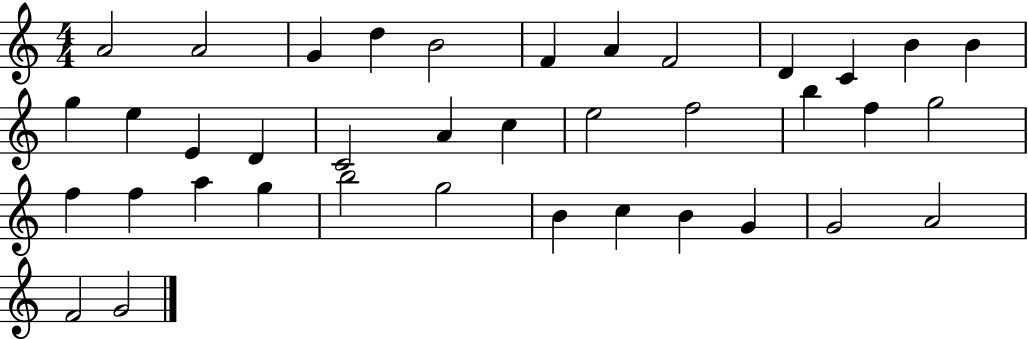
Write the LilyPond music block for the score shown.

{
  \clef treble
  \numericTimeSignature
  \time 4/4
  \key c \major
  a'2 a'2 | g'4 d''4 b'2 | f'4 a'4 f'2 | d'4 c'4 b'4 b'4 | \break g''4 e''4 e'4 d'4 | c'2 a'4 c''4 | e''2 f''2 | b''4 f''4 g''2 | \break f''4 f''4 a''4 g''4 | b''2 g''2 | b'4 c''4 b'4 g'4 | g'2 a'2 | \break f'2 g'2 | \bar "|."
}